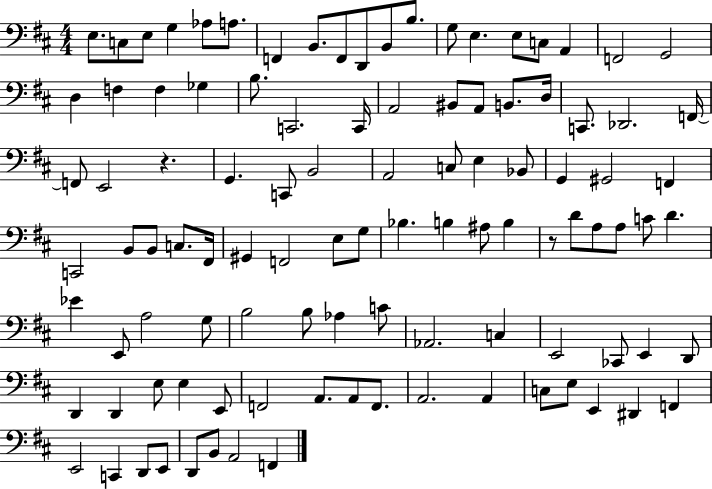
E3/e. C3/e E3/e G3/q Ab3/e A3/e. F2/q B2/e. F2/e D2/e B2/e B3/e. G3/e E3/q. E3/e C3/e A2/q F2/h G2/h D3/q F3/q F3/q Gb3/q B3/e. C2/h. C2/s A2/h B#2/e A2/e B2/e. D3/s C2/e. Db2/h. F2/s F2/e E2/h R/q. G2/q. C2/e B2/h A2/h C3/e E3/q Bb2/e G2/q G#2/h F2/q C2/h B2/e B2/e C3/e. F#2/s G#2/q F2/h E3/e G3/e Bb3/q. B3/q A#3/e B3/q R/e D4/e A3/e A3/e C4/e D4/q. Eb4/q E2/e A3/h G3/e B3/h B3/e Ab3/q C4/e Ab2/h. C3/q E2/h Cb2/e E2/q D2/e D2/q D2/q E3/e E3/q E2/e F2/h A2/e. A2/e F2/e. A2/h. A2/q C3/e E3/e E2/q D#2/q F2/q E2/h C2/q D2/e E2/e D2/e B2/e A2/h F2/q